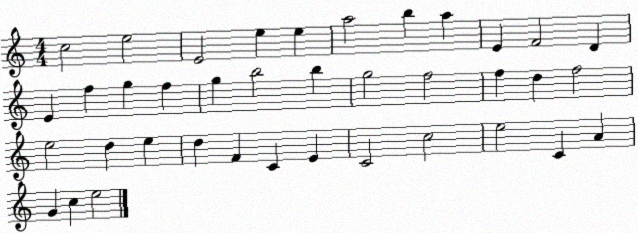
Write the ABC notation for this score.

X:1
T:
M:4/4
L:1/8
K:C
c4 e4 | E4 e2 e2 | a4 b2 a2 | E2 F4 D2 |
E2 f2 g2 f2 | g2 b4 b2 | g4 f4 | f2 d2 f4 |
e4 d2 e2 | d2 F2 C2 E2 | C4 c4 | e4 C2 A2 |
G2 c2 e4 |]